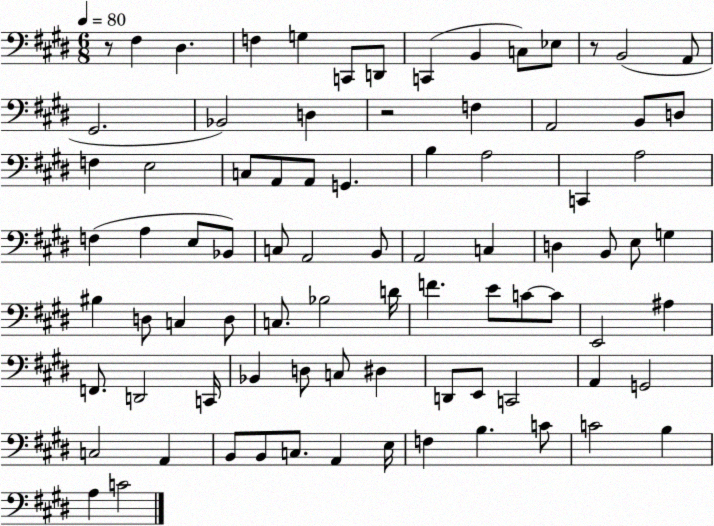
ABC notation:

X:1
T:
M:6/8
L:1/8
Q:1/4=80
K:E clef=bass
z F,2 D,3 | =F,2 =G,2 =C,, =D,, | (=C,,2 B,,2 =C,) _E, | z (B,,4 A,, |
G,,6 | _B,,4) =D,2 | z4 =F,2 | A,,4 B,, =D, |
=F,2 E,4 | =C, A,, A,, =G,,3 | B,2 A,4 | =C,,2 A,4 |
(=F,2 A,2 E, _B,,) | =C, A,,4 B,, | A,,4 =C,2 | =D,2 B,, E, =G,2 |
^B,2 =D, =C,2 =D, | =C,3/2 _B,4 =D/2 | =F3 E =C- =C | E,,4 ^A,2 |
=F,,3/2 =D,,4 =C,,/2 | _B,,2 =D, =C, ^D,2 | =D,, E,, =C,,4 | A,,2 =G,,4 |
=C,4 A,,2 | B,, B,, =C,3/2 A,,2 E,/2 | =F,2 B,3 =C | =C4 B,2 |
A,2 =C4 |]